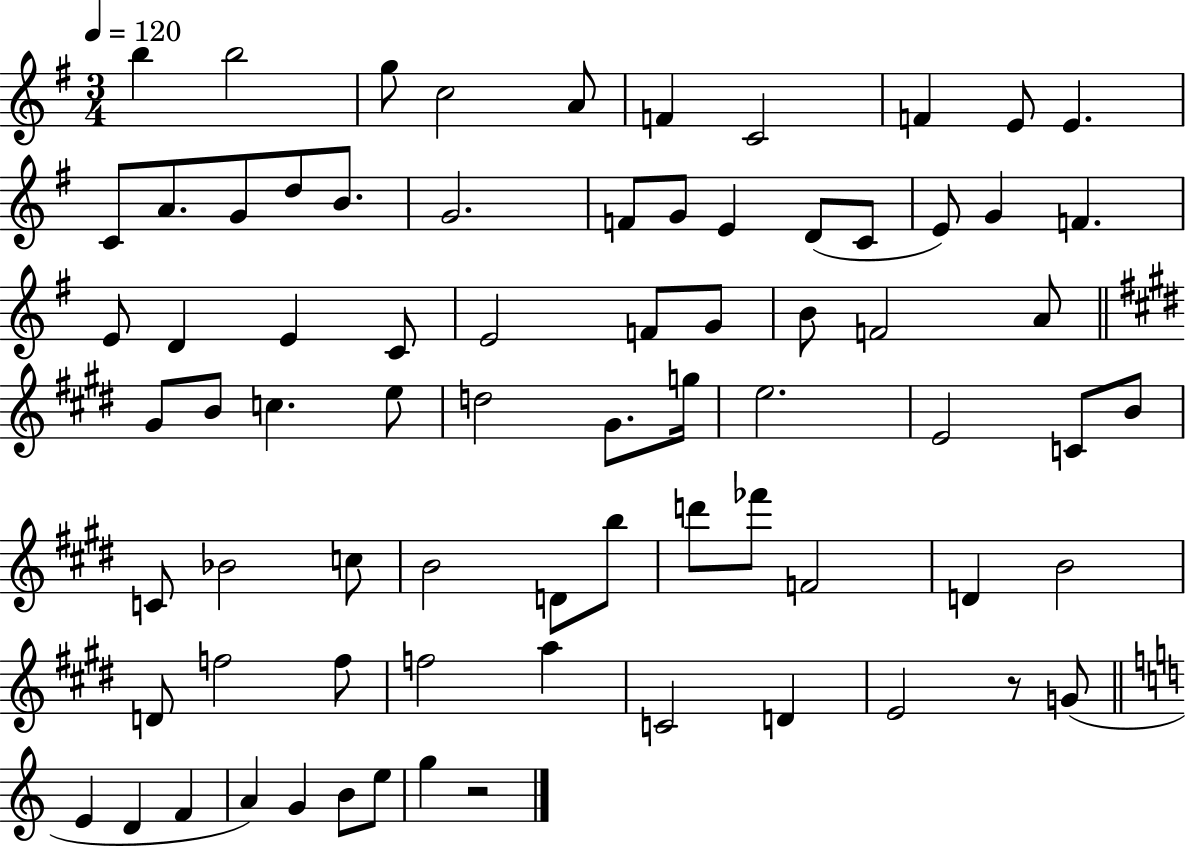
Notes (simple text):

B5/q B5/h G5/e C5/h A4/e F4/q C4/h F4/q E4/e E4/q. C4/e A4/e. G4/e D5/e B4/e. G4/h. F4/e G4/e E4/q D4/e C4/e E4/e G4/q F4/q. E4/e D4/q E4/q C4/e E4/h F4/e G4/e B4/e F4/h A4/e G#4/e B4/e C5/q. E5/e D5/h G#4/e. G5/s E5/h. E4/h C4/e B4/e C4/e Bb4/h C5/e B4/h D4/e B5/e D6/e Fb6/e F4/h D4/q B4/h D4/e F5/h F5/e F5/h A5/q C4/h D4/q E4/h R/e G4/e E4/q D4/q F4/q A4/q G4/q B4/e E5/e G5/q R/h